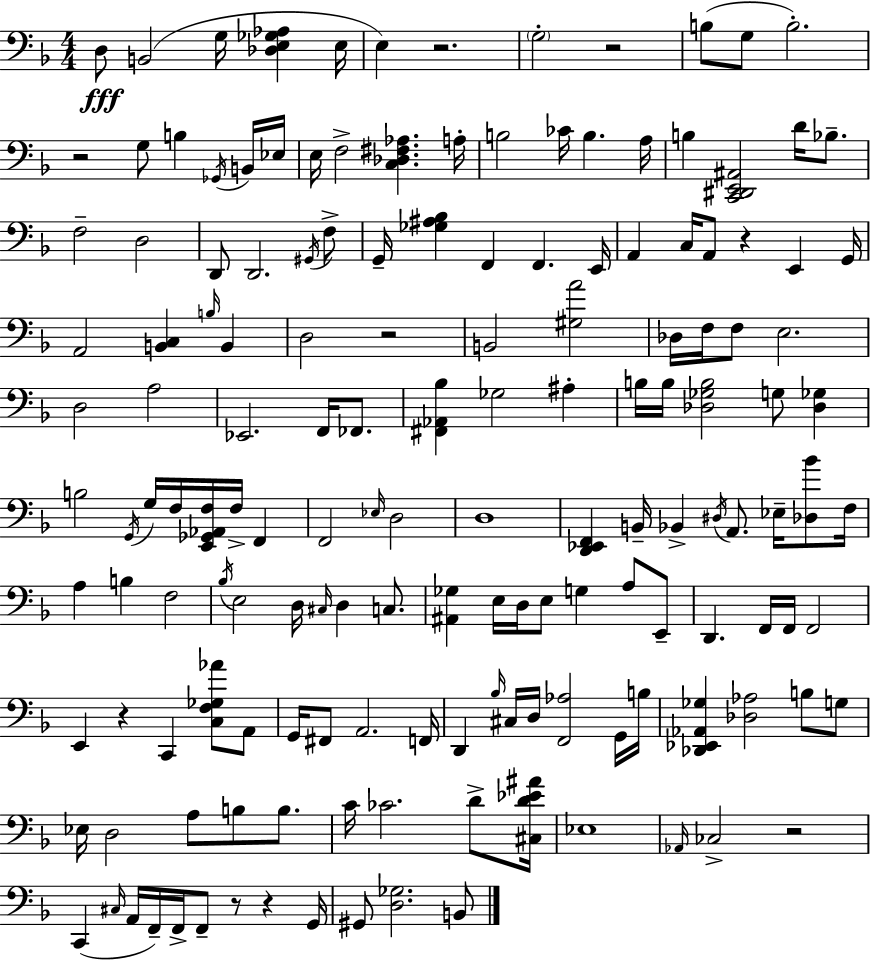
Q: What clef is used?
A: bass